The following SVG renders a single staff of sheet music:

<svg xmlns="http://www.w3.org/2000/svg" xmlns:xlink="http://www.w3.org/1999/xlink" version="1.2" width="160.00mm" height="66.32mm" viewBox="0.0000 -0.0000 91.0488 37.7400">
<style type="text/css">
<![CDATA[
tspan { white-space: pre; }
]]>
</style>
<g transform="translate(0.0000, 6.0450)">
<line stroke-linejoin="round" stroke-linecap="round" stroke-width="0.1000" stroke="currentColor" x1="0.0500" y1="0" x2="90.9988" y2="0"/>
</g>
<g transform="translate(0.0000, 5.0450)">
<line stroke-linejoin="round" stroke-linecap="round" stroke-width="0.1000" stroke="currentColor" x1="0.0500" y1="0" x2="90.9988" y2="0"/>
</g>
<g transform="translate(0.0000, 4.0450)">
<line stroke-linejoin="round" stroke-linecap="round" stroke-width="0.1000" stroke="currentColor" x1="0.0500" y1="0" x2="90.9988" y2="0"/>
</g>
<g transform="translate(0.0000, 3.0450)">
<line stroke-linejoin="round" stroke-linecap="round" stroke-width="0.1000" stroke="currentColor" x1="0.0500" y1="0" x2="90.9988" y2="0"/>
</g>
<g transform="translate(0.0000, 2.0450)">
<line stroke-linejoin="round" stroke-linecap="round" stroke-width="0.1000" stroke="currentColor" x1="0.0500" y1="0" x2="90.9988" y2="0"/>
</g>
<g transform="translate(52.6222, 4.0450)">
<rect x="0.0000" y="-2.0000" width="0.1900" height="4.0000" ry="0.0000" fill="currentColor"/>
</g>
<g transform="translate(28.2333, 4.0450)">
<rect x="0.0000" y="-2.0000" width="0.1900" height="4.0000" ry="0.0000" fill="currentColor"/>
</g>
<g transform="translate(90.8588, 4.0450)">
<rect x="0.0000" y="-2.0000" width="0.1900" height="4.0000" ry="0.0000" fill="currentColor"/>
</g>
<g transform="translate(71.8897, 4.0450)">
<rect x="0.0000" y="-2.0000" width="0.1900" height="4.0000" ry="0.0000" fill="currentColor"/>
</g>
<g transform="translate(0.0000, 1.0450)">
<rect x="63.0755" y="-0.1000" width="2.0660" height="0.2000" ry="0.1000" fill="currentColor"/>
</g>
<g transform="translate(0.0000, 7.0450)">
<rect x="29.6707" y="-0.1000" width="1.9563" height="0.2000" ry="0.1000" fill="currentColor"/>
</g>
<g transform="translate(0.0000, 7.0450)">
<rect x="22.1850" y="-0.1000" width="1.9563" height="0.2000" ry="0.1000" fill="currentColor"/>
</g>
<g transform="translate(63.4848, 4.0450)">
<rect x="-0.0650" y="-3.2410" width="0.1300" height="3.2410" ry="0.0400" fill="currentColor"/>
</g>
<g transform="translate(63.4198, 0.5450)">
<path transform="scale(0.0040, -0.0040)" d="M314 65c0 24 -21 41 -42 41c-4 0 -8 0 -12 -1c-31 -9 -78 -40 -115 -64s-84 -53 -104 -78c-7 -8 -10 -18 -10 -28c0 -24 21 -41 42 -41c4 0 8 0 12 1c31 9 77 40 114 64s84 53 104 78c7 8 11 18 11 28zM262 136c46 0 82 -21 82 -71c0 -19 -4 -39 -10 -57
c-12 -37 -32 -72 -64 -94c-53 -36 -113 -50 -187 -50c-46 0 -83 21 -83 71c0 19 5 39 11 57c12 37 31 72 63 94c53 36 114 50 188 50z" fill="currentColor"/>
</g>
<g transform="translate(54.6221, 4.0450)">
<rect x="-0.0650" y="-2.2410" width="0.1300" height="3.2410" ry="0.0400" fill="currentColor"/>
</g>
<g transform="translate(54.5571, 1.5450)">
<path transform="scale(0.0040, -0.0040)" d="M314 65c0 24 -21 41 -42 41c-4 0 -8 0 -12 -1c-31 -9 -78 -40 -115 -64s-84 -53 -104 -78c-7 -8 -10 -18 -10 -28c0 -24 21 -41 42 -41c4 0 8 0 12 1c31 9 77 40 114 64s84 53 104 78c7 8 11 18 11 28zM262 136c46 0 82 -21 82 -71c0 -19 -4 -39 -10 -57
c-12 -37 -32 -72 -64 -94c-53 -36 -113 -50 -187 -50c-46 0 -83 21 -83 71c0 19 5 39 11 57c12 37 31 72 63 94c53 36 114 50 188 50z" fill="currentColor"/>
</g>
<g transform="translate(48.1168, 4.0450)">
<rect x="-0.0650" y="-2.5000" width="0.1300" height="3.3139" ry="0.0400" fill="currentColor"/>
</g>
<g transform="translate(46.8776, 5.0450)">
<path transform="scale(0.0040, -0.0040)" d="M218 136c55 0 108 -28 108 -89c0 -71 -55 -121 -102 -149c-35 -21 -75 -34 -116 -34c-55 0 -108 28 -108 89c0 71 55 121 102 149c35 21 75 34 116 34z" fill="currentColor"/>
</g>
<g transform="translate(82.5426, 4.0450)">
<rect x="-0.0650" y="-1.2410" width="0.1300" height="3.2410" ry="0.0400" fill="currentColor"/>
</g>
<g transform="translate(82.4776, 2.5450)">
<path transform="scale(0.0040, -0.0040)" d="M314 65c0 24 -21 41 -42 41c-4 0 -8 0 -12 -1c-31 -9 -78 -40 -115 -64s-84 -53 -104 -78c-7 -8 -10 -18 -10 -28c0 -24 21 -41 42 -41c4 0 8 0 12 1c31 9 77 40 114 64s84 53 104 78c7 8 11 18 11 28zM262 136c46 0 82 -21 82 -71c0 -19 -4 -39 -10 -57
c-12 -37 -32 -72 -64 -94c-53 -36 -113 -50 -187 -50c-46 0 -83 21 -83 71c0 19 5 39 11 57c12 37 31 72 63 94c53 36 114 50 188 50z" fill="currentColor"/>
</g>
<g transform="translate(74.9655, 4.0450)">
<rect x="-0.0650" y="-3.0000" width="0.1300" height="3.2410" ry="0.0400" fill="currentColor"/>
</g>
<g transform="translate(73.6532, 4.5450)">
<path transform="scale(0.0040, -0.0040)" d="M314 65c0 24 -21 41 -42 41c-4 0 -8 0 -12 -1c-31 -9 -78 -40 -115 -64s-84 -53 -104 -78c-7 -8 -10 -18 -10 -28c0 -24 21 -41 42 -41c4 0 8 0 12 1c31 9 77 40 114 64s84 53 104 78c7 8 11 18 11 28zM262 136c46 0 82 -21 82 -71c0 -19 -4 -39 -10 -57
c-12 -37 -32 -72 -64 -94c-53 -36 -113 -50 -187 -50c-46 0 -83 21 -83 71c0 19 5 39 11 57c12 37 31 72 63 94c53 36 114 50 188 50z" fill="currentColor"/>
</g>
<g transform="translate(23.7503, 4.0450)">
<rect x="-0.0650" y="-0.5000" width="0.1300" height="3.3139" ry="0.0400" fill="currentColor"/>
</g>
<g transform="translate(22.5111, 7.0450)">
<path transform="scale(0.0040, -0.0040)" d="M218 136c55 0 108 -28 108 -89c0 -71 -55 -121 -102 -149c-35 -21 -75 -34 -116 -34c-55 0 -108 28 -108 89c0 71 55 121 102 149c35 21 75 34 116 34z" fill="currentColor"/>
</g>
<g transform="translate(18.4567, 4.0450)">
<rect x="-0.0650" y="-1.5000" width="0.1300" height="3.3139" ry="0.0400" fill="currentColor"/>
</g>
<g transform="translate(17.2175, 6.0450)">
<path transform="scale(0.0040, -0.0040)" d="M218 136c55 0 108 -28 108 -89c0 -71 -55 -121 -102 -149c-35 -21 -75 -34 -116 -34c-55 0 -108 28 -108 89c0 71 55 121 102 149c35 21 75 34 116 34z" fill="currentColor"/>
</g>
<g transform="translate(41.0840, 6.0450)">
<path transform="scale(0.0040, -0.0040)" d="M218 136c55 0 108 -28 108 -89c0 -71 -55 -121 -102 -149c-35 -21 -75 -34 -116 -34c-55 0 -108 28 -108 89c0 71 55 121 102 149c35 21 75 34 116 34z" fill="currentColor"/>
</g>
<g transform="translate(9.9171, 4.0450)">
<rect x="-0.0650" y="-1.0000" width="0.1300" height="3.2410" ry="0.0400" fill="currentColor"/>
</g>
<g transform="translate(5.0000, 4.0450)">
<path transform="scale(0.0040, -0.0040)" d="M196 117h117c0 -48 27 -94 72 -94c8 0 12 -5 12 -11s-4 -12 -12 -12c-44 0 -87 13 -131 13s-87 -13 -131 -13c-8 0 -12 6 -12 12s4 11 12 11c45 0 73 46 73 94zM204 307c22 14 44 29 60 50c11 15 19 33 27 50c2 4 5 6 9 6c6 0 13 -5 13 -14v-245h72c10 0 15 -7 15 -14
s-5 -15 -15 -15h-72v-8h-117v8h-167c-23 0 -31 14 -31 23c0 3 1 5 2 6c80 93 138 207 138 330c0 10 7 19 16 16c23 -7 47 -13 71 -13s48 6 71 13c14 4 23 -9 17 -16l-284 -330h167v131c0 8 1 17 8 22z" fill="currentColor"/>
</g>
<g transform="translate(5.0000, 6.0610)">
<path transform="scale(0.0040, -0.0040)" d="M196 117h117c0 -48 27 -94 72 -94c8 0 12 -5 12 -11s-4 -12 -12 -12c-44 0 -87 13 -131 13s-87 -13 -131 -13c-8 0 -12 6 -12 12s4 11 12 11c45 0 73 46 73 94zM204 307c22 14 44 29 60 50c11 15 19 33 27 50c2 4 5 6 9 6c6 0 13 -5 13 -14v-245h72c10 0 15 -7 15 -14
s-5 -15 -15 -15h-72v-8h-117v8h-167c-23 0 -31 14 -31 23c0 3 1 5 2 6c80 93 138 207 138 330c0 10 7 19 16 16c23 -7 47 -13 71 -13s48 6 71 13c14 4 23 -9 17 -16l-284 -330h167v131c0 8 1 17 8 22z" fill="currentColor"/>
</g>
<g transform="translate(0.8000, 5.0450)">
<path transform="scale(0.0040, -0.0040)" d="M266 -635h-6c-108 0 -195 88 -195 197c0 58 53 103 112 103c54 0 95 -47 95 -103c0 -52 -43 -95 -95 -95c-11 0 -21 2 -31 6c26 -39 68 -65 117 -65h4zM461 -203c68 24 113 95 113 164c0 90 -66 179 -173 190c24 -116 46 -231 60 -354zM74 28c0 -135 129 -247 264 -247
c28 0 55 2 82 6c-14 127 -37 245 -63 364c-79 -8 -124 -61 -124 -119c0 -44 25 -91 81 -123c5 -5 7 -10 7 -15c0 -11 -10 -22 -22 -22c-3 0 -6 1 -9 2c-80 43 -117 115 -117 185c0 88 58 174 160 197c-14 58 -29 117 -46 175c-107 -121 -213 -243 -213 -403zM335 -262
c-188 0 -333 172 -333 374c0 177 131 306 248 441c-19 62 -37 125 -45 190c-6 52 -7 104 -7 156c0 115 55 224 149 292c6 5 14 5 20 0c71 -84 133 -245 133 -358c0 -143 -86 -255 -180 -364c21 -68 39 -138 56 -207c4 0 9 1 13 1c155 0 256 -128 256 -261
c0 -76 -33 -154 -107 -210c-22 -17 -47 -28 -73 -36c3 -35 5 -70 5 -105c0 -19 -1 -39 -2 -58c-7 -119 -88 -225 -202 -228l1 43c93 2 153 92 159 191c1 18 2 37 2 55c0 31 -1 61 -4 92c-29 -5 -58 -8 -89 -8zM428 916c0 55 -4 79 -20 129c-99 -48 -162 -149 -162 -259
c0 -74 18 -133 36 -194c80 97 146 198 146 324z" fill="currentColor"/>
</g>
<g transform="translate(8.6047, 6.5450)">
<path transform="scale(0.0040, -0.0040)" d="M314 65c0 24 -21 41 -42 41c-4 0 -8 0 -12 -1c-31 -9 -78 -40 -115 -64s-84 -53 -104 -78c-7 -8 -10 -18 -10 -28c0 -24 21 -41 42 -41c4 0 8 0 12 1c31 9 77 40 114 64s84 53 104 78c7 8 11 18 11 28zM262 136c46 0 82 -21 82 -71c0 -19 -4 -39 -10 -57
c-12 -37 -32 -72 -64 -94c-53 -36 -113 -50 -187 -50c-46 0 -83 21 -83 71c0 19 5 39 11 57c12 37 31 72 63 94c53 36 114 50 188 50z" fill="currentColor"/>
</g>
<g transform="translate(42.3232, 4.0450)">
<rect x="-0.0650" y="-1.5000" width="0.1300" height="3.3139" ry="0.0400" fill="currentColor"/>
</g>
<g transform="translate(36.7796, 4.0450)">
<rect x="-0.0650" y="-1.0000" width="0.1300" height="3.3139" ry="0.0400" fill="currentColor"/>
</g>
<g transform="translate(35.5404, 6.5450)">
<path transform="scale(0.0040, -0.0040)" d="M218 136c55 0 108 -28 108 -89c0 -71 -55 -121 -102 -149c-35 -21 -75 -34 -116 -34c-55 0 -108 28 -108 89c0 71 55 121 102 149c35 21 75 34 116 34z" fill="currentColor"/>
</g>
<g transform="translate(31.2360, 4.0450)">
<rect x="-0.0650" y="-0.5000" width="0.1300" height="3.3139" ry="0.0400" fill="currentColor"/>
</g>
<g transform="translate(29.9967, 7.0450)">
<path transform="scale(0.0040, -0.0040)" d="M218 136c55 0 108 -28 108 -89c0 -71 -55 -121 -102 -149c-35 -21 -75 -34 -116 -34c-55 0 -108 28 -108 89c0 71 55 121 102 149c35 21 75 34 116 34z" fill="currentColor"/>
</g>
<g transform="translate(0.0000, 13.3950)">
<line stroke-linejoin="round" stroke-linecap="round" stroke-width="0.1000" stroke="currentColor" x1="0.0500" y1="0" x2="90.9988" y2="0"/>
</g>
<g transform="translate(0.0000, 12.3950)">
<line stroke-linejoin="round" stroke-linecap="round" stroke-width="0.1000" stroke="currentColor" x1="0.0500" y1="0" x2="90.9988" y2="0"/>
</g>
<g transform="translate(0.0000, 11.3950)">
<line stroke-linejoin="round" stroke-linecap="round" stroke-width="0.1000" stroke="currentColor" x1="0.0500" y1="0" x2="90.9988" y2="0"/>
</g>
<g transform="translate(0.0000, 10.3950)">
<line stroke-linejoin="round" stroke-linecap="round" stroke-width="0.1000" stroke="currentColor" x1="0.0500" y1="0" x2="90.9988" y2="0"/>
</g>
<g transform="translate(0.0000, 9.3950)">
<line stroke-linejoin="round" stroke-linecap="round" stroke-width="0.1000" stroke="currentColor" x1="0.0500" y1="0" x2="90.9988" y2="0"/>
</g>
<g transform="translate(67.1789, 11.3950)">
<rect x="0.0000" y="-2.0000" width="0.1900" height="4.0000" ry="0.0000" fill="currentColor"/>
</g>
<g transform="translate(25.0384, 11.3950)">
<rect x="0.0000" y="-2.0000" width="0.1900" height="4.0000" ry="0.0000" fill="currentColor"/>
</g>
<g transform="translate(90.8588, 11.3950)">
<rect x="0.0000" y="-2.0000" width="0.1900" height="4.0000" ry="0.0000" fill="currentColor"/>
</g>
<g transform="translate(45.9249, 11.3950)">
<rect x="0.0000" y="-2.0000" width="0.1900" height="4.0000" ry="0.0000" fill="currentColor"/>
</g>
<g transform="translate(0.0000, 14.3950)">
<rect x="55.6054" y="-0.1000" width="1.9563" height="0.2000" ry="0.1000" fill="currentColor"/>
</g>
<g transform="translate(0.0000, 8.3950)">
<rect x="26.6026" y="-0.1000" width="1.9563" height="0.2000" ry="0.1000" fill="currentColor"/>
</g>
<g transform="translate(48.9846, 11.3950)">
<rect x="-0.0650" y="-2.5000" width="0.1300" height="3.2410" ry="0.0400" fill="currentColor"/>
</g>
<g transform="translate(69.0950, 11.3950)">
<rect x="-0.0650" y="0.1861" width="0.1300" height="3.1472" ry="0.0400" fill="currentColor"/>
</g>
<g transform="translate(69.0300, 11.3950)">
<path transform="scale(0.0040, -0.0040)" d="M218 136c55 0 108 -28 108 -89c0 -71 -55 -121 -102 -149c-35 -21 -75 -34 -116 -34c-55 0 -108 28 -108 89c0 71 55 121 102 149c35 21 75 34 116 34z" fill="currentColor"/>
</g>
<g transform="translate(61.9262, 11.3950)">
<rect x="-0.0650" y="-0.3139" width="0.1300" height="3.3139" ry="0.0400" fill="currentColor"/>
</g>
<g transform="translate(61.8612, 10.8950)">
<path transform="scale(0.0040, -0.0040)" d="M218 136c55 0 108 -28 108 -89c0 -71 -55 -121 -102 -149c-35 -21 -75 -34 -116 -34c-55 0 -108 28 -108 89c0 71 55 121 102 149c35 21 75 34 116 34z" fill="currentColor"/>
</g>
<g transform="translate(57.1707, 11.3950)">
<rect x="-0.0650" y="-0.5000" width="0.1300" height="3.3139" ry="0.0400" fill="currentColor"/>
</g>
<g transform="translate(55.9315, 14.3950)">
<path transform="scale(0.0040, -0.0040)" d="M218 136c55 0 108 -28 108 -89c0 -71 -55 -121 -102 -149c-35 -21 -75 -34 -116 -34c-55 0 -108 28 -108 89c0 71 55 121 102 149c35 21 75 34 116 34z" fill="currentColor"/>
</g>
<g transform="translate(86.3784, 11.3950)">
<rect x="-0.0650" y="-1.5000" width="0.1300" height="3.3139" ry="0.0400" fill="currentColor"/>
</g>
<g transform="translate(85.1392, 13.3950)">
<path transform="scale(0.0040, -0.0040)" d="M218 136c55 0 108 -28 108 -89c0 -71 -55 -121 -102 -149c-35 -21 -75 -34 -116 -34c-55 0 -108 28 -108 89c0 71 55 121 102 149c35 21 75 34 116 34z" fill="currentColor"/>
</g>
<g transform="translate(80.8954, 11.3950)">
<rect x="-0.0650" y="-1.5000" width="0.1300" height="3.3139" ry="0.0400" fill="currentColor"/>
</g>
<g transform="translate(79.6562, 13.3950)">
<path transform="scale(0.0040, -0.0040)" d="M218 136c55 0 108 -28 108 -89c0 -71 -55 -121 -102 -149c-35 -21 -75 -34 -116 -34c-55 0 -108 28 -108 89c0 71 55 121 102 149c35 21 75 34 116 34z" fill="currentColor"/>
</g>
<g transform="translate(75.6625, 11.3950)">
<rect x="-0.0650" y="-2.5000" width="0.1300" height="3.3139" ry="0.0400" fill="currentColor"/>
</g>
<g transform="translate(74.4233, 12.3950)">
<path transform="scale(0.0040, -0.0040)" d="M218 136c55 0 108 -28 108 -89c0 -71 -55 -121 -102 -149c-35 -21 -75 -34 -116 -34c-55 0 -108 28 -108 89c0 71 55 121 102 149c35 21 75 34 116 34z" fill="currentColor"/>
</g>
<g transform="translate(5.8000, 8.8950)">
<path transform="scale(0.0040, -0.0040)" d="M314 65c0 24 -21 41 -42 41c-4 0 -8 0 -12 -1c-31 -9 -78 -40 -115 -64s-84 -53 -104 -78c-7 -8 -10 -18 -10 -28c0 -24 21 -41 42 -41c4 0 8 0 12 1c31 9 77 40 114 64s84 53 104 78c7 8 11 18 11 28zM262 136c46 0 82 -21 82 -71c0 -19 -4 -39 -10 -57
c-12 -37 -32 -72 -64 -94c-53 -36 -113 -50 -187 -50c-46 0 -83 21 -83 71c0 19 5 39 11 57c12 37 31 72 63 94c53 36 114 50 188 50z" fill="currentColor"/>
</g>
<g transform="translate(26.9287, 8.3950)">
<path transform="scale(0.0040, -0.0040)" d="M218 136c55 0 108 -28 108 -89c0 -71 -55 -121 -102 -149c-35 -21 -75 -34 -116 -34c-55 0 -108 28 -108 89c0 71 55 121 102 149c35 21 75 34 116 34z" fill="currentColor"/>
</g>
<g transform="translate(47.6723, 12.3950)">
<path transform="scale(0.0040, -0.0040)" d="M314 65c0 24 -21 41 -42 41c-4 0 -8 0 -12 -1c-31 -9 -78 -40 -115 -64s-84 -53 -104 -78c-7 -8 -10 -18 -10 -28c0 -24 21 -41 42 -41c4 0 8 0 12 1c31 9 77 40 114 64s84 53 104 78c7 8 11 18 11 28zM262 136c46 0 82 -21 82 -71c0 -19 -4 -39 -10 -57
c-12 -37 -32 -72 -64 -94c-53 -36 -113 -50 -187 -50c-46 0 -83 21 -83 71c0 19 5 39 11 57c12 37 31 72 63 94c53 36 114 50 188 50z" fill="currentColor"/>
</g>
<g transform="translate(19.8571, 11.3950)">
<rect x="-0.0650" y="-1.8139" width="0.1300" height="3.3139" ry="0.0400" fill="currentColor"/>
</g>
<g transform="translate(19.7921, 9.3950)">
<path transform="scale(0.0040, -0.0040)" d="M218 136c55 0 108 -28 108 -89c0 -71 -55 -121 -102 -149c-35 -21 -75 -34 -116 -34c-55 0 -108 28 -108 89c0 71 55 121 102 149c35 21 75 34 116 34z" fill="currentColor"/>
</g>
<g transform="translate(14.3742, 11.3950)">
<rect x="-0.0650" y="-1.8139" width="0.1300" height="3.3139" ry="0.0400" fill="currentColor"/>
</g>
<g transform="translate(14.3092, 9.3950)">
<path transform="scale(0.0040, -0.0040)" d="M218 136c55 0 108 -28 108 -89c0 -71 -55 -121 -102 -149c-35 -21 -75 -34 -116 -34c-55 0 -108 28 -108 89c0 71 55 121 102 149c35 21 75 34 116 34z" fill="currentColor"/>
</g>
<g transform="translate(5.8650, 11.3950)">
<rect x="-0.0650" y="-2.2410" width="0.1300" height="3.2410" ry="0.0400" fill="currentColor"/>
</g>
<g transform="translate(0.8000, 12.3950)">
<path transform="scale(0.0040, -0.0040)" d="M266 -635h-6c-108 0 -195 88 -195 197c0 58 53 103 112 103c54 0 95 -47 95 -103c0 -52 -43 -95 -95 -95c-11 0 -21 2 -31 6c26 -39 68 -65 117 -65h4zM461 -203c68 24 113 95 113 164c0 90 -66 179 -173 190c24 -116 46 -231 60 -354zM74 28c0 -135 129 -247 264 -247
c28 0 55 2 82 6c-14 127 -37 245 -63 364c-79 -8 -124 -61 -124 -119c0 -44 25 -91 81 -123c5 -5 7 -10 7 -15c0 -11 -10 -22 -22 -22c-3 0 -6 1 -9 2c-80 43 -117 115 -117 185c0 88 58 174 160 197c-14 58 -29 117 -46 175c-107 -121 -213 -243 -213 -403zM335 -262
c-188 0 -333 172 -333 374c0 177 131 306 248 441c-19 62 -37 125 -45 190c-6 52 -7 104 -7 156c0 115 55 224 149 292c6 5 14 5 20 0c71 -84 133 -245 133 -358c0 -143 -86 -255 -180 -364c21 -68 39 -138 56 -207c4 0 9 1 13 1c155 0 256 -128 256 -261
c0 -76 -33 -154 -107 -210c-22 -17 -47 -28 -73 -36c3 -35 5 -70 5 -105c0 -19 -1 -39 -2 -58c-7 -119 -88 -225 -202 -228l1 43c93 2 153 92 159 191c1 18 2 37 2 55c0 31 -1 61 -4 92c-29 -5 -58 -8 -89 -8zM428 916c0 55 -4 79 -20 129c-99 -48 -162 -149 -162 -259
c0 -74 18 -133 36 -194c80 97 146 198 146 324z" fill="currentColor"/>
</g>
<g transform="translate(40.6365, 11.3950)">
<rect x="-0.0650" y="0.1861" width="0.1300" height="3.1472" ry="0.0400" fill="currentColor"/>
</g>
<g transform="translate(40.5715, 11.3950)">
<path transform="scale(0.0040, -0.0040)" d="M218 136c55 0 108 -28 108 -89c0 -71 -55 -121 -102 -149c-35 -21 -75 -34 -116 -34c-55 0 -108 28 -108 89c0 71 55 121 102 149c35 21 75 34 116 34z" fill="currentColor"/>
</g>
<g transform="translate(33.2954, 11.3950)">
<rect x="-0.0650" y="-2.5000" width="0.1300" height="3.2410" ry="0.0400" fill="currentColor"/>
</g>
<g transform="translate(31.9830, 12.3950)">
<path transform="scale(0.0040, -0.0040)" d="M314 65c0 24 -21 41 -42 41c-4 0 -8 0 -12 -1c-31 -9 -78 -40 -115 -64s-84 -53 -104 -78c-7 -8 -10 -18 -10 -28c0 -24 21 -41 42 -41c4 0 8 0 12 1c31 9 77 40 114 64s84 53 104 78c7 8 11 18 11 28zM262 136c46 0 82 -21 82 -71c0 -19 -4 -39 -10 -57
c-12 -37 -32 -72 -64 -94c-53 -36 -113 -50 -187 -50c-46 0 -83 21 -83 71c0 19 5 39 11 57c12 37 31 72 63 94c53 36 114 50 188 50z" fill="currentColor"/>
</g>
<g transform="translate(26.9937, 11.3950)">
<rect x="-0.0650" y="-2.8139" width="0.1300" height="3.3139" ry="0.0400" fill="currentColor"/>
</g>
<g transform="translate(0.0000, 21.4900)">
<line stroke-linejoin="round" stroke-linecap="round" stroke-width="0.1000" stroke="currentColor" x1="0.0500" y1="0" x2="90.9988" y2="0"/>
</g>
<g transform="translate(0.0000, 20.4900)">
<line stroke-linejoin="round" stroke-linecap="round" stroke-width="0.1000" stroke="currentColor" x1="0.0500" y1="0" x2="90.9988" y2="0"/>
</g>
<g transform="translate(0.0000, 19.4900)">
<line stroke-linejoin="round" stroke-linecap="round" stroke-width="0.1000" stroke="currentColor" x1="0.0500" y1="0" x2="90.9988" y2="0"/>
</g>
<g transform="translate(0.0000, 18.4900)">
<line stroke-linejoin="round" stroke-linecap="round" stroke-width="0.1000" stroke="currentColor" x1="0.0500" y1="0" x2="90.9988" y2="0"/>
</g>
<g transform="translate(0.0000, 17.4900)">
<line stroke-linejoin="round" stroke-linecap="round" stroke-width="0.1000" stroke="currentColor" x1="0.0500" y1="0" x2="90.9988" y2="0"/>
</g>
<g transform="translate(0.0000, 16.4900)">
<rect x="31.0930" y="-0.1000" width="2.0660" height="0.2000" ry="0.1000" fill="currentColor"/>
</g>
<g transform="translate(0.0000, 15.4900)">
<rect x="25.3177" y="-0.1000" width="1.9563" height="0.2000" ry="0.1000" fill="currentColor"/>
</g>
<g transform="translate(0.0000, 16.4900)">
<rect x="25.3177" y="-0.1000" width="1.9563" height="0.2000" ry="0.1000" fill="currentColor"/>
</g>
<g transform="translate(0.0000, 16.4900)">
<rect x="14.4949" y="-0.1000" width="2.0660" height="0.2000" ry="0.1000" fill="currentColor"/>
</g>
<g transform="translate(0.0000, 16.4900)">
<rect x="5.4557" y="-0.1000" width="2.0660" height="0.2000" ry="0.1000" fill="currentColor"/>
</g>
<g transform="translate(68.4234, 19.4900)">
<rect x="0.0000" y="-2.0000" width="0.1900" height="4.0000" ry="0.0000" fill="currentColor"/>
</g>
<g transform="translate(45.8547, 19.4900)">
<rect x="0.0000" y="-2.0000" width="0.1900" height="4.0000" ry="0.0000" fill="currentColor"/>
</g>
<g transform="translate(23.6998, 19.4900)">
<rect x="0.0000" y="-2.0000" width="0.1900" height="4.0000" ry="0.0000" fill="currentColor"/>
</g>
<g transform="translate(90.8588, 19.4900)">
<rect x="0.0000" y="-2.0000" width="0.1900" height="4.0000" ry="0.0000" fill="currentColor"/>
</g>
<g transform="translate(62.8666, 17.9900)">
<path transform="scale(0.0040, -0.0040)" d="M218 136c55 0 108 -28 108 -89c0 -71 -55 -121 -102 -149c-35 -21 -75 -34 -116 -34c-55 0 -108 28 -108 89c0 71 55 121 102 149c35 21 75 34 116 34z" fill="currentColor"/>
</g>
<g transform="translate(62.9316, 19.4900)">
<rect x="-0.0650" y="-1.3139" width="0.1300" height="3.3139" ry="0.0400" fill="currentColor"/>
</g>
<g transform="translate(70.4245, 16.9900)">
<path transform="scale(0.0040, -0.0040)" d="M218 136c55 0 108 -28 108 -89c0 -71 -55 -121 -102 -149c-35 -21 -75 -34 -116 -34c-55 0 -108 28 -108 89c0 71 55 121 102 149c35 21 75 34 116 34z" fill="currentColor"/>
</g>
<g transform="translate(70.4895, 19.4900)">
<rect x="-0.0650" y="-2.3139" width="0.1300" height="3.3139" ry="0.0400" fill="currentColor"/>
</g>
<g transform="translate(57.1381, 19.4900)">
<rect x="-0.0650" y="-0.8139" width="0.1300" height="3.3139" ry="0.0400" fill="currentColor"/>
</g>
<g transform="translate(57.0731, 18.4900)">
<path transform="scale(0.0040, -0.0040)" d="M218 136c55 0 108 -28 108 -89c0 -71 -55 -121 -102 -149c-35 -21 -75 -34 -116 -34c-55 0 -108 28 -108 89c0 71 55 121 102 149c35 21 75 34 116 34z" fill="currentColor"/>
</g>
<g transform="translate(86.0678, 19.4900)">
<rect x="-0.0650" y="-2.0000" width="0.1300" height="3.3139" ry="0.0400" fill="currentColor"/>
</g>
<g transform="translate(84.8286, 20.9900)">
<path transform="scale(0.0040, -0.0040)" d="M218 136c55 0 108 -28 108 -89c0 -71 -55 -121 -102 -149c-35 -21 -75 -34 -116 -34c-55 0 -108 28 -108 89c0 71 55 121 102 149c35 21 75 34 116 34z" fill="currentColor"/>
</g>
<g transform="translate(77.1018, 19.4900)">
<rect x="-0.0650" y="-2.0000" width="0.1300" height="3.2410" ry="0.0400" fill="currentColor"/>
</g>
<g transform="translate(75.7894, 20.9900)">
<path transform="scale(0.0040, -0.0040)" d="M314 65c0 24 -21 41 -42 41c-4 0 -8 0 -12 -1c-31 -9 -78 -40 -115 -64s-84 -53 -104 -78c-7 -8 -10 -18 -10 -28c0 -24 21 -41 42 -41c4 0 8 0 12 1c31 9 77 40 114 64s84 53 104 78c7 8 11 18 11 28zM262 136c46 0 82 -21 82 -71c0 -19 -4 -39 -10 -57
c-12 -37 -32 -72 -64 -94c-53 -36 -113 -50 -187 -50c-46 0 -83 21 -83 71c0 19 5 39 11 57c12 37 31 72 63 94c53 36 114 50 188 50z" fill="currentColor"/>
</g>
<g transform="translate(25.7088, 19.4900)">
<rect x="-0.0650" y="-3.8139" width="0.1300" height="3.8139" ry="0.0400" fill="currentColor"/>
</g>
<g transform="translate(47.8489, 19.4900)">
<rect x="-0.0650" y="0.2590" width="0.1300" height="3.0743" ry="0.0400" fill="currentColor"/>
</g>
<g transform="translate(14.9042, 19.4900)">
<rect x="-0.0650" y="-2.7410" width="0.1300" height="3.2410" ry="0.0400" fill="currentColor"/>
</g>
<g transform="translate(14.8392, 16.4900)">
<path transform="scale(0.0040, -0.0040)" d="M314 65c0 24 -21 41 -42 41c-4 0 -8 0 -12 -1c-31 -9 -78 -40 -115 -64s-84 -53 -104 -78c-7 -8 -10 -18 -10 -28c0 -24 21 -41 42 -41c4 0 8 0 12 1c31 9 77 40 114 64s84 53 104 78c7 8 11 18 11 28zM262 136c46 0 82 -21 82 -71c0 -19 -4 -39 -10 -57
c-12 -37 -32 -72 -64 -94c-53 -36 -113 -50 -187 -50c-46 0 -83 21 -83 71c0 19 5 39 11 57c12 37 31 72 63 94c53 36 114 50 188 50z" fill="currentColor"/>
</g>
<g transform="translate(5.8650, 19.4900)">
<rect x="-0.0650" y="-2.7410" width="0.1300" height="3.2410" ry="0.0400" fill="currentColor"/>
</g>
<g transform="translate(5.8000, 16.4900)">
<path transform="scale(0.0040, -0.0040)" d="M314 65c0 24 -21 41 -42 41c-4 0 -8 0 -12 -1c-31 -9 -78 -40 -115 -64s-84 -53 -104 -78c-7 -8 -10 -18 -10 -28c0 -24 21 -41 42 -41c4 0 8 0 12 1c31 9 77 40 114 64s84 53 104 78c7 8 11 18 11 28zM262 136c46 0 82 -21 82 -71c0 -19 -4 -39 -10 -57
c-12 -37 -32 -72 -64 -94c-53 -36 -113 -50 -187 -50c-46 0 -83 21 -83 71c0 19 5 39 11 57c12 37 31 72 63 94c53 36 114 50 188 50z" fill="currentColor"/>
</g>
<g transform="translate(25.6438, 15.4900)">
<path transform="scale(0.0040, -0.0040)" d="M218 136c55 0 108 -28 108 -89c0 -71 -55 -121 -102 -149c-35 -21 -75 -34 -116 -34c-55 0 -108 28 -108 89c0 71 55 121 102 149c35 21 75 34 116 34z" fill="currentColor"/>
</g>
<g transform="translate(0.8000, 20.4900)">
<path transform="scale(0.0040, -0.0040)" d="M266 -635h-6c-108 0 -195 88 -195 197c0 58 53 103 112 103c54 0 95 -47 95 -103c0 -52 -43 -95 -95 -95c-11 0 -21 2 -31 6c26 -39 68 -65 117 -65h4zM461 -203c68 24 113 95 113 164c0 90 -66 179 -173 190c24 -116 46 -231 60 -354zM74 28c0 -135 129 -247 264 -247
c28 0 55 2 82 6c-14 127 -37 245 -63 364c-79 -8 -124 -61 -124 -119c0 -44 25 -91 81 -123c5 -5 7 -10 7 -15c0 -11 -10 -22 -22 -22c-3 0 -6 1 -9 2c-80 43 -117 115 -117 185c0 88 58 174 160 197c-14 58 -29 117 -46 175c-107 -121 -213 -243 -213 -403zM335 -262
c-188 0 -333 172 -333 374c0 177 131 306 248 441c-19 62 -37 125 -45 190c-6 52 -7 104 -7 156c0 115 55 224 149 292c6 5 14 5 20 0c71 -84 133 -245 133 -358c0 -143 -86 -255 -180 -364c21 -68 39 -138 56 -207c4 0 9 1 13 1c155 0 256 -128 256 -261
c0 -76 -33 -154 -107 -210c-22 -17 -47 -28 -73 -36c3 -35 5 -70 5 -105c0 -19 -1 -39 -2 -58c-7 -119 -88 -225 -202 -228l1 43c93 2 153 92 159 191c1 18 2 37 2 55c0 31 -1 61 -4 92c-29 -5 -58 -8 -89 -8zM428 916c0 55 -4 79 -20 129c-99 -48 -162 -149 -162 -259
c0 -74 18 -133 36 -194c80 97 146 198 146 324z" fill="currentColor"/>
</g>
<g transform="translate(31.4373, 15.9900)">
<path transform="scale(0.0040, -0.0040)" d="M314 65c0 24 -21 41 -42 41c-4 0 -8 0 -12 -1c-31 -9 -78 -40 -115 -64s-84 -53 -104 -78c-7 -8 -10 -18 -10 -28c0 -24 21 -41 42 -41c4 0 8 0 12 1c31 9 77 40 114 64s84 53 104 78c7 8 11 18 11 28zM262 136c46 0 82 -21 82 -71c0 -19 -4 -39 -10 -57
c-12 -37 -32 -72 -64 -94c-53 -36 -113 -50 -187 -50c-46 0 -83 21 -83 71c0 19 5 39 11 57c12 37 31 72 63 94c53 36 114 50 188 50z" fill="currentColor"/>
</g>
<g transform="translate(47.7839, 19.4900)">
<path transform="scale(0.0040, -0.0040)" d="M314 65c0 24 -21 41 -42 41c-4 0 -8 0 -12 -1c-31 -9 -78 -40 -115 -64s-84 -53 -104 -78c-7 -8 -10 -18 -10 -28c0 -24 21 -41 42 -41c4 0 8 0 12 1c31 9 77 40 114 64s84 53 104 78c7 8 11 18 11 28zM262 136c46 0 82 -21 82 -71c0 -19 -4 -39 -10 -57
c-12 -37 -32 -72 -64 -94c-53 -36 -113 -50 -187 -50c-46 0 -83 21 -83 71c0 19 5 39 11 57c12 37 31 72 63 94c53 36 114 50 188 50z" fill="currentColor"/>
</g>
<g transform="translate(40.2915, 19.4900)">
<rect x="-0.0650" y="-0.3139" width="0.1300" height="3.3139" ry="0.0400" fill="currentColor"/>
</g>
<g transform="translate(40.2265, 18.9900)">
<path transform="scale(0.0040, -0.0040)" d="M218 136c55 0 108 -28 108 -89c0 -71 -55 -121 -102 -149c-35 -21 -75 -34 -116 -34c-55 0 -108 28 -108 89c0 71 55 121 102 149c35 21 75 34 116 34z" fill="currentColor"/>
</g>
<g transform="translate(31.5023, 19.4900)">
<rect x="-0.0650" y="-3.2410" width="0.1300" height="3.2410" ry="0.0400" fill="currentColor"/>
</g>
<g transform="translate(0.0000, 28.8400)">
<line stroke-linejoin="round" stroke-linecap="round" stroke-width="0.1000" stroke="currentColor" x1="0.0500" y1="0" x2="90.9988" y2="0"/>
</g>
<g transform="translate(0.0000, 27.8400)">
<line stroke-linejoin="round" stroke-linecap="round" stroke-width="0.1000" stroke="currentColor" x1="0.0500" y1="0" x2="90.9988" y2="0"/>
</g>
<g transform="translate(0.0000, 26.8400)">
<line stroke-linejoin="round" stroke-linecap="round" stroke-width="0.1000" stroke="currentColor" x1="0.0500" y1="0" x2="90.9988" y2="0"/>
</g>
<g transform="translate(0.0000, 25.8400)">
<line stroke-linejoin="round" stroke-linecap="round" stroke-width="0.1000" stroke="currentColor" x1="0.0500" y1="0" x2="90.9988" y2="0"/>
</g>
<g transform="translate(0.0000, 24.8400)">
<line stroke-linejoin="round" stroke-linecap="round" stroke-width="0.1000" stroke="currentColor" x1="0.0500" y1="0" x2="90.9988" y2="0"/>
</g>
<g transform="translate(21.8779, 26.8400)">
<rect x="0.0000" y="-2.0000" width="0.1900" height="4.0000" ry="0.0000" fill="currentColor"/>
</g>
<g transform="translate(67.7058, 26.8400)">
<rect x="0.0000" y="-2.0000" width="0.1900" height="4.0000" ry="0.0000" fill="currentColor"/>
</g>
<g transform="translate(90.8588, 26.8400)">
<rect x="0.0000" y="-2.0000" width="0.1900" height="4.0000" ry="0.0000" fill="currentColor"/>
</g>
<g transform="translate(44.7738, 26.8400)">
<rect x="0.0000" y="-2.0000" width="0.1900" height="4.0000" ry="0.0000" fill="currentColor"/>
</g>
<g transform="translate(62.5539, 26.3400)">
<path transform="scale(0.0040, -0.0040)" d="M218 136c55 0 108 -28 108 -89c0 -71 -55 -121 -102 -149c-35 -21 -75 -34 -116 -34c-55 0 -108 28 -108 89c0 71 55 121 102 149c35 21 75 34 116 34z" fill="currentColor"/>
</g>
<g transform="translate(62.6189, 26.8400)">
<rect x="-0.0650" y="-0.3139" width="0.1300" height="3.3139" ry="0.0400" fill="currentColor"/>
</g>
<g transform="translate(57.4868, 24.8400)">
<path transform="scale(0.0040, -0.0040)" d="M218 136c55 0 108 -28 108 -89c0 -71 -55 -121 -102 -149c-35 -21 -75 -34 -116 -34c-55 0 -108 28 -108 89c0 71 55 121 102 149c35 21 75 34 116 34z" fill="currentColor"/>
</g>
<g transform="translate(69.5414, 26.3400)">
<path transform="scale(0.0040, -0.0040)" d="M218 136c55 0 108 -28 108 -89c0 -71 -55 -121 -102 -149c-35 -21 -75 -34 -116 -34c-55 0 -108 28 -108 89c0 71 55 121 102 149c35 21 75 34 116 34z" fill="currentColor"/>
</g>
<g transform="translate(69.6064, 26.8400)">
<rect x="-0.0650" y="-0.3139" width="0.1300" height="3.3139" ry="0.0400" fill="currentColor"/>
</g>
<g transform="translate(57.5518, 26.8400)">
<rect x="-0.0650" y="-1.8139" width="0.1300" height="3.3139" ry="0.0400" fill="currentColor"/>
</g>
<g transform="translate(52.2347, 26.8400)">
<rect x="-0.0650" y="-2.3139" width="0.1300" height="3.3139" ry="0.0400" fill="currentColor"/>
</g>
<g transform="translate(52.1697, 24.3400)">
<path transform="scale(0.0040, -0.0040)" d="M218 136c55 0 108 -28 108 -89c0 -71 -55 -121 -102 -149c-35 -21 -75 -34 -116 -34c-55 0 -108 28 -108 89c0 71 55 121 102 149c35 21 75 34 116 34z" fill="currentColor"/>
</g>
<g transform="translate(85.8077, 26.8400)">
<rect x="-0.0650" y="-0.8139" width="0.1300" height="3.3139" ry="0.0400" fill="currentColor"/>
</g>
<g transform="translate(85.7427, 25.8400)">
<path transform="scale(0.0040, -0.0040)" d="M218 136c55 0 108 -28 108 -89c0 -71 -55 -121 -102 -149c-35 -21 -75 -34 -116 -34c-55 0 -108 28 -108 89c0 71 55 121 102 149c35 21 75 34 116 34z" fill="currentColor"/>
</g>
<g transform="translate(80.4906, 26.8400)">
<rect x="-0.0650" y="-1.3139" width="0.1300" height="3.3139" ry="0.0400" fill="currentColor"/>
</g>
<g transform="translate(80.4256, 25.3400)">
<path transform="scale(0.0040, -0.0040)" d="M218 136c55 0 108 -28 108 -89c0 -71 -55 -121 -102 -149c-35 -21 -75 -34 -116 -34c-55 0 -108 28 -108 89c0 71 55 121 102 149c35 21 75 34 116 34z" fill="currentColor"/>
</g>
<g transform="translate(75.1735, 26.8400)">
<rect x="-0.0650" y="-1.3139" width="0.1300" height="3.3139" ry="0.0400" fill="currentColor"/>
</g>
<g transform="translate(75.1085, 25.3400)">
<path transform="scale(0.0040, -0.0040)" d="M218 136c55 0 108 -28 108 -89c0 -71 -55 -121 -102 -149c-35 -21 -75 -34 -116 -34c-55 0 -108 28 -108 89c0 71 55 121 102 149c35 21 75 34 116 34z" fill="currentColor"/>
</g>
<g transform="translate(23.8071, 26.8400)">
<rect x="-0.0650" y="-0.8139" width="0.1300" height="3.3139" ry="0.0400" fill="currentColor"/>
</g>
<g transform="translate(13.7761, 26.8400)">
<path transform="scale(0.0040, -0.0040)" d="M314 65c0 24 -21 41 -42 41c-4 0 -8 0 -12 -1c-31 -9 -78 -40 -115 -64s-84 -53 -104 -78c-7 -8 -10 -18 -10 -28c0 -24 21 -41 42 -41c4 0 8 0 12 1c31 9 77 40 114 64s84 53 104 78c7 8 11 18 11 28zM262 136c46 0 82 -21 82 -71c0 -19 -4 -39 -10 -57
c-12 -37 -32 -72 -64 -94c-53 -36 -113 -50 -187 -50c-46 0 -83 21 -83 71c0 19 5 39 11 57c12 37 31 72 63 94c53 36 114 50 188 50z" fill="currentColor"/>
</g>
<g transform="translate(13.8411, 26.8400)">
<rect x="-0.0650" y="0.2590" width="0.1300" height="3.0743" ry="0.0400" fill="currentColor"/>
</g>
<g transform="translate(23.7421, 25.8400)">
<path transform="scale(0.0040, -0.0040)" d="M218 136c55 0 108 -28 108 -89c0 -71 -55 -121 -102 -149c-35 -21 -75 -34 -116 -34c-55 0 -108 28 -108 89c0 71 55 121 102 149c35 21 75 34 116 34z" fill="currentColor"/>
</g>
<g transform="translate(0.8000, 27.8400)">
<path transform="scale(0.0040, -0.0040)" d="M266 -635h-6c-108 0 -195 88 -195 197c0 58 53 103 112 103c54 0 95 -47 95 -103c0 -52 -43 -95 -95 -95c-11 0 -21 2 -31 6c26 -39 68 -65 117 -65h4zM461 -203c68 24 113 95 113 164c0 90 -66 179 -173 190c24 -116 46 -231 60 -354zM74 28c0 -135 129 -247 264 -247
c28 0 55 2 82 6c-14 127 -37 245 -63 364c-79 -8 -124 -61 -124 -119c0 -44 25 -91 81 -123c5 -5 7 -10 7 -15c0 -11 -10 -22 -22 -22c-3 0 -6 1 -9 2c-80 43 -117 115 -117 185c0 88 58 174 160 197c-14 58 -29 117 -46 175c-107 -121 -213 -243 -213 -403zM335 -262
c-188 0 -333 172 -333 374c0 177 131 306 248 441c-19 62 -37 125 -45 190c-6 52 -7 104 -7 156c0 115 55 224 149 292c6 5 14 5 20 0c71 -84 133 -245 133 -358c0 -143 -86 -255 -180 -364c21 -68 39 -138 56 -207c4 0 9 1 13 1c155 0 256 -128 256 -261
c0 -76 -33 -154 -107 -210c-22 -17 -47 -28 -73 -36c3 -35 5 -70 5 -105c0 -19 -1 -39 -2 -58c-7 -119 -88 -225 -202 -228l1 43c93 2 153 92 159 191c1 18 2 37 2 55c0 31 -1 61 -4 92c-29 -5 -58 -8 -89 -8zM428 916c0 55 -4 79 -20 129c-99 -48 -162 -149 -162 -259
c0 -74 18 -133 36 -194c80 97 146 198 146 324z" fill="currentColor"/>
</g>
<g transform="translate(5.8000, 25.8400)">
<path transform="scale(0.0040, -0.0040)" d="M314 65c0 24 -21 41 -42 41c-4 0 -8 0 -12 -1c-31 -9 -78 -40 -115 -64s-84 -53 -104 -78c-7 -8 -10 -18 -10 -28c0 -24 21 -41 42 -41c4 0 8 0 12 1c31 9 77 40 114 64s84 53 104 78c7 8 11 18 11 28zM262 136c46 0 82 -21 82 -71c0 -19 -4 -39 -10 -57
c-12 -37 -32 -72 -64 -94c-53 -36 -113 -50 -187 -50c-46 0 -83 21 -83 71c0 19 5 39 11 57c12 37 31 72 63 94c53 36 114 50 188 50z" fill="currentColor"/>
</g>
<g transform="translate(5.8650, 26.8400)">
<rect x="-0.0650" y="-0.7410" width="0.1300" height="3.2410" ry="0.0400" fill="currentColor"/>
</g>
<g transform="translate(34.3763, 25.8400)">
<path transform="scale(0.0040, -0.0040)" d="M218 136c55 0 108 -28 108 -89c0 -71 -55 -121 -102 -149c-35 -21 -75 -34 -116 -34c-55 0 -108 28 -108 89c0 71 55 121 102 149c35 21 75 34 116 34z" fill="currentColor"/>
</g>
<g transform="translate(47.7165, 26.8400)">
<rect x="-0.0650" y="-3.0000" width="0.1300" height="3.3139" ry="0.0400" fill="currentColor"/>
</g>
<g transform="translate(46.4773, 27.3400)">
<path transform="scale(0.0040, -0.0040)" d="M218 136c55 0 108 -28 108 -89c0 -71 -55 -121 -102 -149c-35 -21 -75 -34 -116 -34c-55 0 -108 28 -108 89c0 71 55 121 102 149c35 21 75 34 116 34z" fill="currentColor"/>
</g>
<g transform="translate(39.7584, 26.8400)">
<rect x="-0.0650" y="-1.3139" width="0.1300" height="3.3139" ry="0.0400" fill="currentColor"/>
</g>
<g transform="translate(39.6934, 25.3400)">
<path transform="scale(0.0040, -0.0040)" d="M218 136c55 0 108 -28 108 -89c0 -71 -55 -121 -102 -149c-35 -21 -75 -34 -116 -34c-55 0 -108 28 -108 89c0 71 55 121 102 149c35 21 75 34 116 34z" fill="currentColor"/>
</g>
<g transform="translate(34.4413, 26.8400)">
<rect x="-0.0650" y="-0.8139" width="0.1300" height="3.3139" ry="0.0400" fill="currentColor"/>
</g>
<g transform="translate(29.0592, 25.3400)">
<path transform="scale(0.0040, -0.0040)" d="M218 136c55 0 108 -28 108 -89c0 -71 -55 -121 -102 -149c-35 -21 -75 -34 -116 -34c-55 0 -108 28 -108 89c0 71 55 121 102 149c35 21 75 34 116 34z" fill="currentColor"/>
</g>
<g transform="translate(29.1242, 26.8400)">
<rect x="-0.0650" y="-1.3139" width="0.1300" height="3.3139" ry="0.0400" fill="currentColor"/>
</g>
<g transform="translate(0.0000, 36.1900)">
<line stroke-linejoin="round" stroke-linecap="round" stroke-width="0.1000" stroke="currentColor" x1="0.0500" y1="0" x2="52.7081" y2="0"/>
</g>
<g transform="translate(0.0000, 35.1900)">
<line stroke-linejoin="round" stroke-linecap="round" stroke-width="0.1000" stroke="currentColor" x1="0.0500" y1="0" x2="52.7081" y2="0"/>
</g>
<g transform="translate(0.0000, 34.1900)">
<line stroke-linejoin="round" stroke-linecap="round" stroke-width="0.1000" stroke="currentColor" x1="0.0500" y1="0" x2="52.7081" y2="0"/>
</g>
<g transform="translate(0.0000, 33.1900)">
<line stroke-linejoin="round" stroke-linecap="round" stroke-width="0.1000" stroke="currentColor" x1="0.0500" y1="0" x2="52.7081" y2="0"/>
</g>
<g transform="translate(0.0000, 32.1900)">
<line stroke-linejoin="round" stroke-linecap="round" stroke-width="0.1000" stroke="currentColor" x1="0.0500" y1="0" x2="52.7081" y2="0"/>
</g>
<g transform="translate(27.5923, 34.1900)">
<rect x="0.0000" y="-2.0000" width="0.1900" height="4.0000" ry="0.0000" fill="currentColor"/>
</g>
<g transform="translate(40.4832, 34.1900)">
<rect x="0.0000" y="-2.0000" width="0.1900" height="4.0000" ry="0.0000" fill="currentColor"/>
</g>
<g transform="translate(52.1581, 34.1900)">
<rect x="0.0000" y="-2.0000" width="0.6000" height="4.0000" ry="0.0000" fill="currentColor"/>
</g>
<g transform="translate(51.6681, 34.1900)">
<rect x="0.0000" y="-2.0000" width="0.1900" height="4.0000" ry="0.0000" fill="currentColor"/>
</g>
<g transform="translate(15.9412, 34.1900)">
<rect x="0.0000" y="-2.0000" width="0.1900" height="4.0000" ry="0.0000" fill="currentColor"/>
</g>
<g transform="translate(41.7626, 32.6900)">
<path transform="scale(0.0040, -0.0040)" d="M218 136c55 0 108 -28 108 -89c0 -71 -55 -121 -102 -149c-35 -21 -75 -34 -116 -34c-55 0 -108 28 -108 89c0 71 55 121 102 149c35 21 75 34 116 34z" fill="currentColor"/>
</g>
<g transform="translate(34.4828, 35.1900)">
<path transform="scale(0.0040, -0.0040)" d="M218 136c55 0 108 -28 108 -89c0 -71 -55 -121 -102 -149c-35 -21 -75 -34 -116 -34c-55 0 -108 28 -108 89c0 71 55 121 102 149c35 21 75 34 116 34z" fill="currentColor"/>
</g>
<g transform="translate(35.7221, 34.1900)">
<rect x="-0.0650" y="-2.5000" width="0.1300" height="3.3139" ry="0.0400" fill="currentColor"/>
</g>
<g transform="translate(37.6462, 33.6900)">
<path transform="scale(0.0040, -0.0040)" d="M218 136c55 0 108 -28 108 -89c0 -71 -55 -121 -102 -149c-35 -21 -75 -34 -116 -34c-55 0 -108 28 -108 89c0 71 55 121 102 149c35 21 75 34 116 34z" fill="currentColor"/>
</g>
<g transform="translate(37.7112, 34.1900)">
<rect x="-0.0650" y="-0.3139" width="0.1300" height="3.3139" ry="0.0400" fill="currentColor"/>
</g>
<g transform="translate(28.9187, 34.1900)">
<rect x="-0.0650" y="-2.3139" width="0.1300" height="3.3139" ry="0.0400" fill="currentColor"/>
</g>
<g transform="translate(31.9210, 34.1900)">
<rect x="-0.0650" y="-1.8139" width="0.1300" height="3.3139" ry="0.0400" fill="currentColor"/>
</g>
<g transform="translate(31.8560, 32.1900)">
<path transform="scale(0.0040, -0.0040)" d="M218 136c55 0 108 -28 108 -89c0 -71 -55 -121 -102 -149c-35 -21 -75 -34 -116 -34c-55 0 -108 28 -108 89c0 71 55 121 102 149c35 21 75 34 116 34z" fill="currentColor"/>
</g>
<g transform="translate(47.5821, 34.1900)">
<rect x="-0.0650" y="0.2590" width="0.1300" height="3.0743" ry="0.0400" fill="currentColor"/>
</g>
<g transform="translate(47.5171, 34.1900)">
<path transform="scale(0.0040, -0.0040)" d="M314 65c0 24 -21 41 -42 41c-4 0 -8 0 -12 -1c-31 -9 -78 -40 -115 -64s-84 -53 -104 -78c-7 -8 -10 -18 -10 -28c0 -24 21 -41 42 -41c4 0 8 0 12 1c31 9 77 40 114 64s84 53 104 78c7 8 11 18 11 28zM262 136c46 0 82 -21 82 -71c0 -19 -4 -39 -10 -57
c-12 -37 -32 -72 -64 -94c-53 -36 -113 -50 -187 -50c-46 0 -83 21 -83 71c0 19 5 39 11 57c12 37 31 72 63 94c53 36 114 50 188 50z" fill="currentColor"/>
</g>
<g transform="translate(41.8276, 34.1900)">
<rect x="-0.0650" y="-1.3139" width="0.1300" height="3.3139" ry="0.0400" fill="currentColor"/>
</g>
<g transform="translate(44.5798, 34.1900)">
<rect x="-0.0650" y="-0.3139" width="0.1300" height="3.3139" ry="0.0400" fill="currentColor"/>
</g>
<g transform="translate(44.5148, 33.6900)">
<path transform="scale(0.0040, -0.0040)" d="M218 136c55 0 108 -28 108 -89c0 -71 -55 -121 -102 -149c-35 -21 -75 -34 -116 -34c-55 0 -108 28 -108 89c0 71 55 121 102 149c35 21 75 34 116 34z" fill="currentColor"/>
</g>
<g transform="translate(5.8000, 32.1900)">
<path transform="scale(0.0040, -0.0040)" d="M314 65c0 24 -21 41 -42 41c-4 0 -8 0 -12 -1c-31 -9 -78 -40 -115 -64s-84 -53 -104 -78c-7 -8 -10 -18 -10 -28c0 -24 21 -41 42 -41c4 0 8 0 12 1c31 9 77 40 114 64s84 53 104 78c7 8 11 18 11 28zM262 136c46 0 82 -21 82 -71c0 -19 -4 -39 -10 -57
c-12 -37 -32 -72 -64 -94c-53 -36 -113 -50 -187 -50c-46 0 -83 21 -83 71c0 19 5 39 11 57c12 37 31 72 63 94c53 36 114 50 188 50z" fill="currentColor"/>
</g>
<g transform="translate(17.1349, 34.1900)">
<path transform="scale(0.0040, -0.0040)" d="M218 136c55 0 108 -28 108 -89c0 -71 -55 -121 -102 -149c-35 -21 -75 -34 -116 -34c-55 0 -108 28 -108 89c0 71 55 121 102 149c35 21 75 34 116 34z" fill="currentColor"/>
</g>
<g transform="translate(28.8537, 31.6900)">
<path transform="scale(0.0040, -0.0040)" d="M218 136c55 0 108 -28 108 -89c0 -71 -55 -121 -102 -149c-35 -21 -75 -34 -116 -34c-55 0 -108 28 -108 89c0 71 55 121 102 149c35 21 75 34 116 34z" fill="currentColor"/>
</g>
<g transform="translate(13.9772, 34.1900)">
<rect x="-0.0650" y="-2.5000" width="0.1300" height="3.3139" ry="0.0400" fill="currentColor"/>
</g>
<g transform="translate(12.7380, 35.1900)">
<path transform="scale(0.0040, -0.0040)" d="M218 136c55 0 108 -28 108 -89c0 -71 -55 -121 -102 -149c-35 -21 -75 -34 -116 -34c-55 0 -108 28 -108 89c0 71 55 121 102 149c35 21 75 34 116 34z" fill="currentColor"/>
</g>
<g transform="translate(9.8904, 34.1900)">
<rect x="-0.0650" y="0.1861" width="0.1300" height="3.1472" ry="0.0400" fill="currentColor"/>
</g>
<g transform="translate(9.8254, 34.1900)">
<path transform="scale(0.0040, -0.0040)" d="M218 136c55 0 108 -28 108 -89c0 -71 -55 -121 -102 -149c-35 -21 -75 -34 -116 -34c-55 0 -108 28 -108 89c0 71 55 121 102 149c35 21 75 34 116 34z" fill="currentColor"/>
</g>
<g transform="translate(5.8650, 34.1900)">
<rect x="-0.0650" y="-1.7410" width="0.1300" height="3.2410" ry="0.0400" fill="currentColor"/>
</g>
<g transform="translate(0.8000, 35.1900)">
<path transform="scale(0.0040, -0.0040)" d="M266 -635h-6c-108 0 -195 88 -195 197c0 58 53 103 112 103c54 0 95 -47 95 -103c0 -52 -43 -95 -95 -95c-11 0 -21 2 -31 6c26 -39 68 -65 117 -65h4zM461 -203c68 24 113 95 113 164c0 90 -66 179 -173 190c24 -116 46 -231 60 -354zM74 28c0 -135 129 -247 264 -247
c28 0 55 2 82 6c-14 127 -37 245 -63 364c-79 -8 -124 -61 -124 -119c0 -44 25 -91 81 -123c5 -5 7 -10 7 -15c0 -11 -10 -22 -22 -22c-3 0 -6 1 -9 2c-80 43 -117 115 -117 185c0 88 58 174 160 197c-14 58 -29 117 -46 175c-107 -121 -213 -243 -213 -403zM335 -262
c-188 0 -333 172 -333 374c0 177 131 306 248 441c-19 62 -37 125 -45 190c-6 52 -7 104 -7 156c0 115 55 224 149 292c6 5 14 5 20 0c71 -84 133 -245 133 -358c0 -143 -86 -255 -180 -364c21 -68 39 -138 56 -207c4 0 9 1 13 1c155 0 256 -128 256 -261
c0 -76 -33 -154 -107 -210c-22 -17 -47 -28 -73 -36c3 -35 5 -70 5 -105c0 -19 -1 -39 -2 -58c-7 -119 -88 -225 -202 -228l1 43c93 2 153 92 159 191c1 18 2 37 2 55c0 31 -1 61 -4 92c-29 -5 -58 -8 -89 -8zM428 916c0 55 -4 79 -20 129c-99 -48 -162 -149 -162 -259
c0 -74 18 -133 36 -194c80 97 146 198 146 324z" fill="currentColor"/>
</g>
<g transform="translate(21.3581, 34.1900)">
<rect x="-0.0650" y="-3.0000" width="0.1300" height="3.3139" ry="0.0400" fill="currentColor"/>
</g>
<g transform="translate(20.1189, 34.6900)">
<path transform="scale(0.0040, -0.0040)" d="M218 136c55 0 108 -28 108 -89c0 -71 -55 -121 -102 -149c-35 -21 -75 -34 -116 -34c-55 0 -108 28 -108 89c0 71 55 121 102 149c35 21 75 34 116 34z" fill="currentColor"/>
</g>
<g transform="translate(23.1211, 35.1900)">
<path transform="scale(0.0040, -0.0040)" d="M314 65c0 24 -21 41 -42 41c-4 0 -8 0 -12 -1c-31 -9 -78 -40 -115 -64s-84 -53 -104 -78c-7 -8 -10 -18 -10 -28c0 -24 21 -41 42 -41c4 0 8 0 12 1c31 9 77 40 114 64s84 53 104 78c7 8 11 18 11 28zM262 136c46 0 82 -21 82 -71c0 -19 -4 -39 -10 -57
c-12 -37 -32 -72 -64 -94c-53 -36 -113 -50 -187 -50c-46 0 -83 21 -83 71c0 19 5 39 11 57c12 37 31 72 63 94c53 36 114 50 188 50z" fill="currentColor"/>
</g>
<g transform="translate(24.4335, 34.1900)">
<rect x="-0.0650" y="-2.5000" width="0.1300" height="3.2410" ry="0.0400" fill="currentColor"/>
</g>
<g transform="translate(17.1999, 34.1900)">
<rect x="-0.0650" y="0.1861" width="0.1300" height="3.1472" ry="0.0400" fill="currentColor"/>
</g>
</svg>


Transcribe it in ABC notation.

X:1
T:
M:4/4
L:1/8
K:C
D4 E2 C2 | C2 D2 E2 G2 | g4 b4 | A4 e4 |
g4 f2 f2 | a2 G4 B2 | G4 C2 c2 | B2 G2 E2 E2 |
a4 a4 | c'2 b4 c2 | B4 d2 e2 | g2 F4 F2 |
d4 B4 | d2 e2 d2 e2 | A2 g2 f2 c2 | c2 e2 e2 d2 |
f4 B2 G2 | B2 A2 G4 | g2 f2 G2 c2 | e2 c2 B4 |]